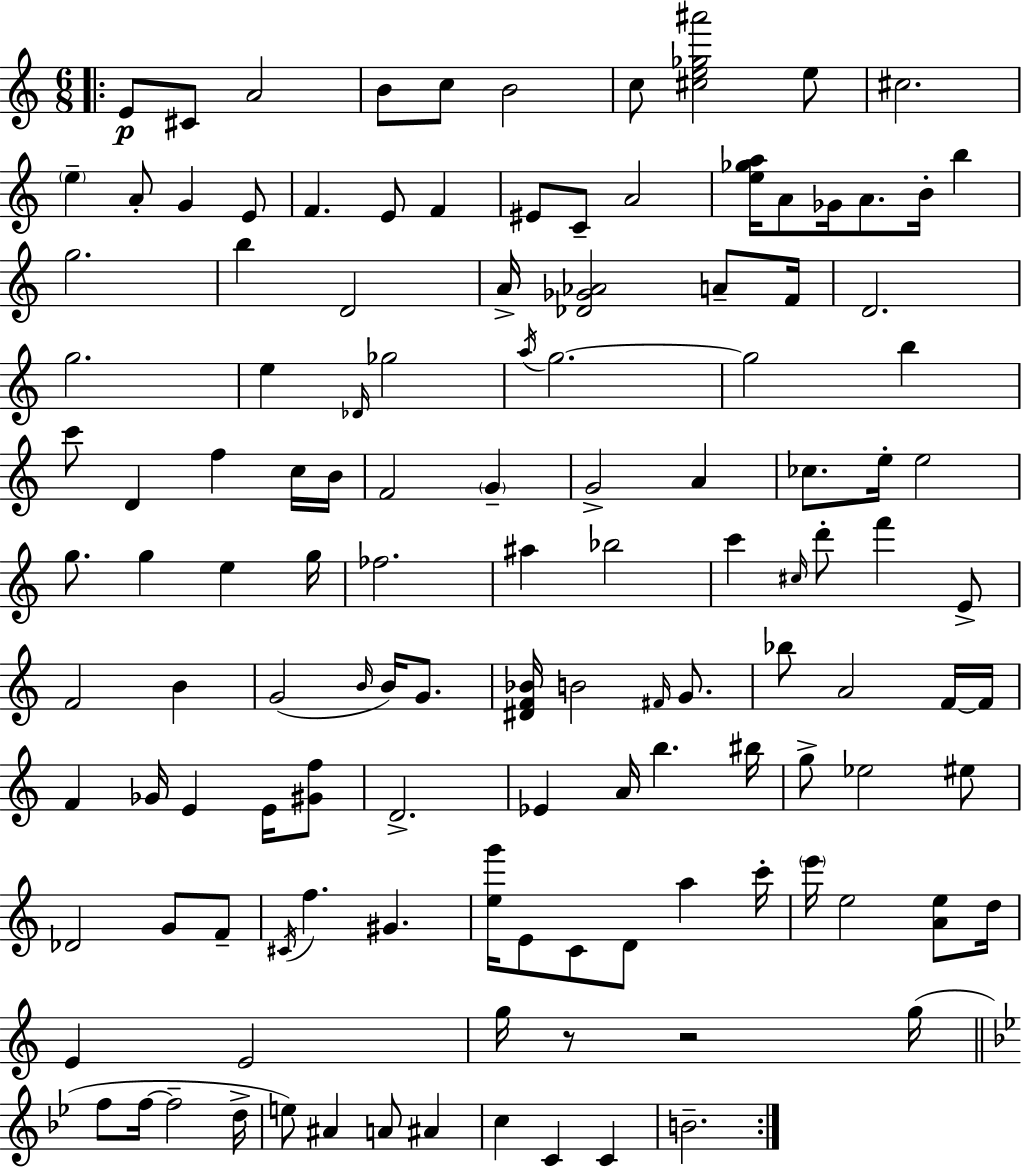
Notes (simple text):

E4/e C#4/e A4/h B4/e C5/e B4/h C5/e [C#5,E5,Gb5,A#6]/h E5/e C#5/h. E5/q A4/e G4/q E4/e F4/q. E4/e F4/q E#4/e C4/e A4/h [E5,Gb5,A5]/s A4/e Gb4/s A4/e. B4/s B5/q G5/h. B5/q D4/h A4/s [Db4,Gb4,Ab4]/h A4/e F4/s D4/h. G5/h. E5/q {Db4/s} Gb5/h {A5/s} G5/h. G5/h B5/q C6/e D4/q F5/q C5/s B4/s F4/h G4/q G4/h A4/q Cb5/e. E5/s E5/h G5/e. G5/q E5/q G5/s Fb5/h. A#5/q Bb5/h C6/q {C#5/s} D6/e F6/q E4/e F4/h B4/q G4/h {B4/s} B4/s G4/e. [D#4,F4,Bb4]/s B4/h {F#4/s} G4/e. Bb5/e A4/h F4/s F4/s F4/q Gb4/s E4/q E4/s [G#4,F5]/e D4/h. Eb4/q A4/s B5/q. B#5/s G5/e Eb5/h E#5/e Db4/h G4/e F4/e {C#4/s} F5/q. G#4/q. [E5,G6]/s E4/e C4/e D4/e A5/q C6/s E6/s E5/h [A4,E5]/e D5/s E4/q E4/h G5/s R/e R/h G5/s F5/e F5/s F5/h D5/s E5/e A#4/q A4/e A#4/q C5/q C4/q C4/q B4/h.